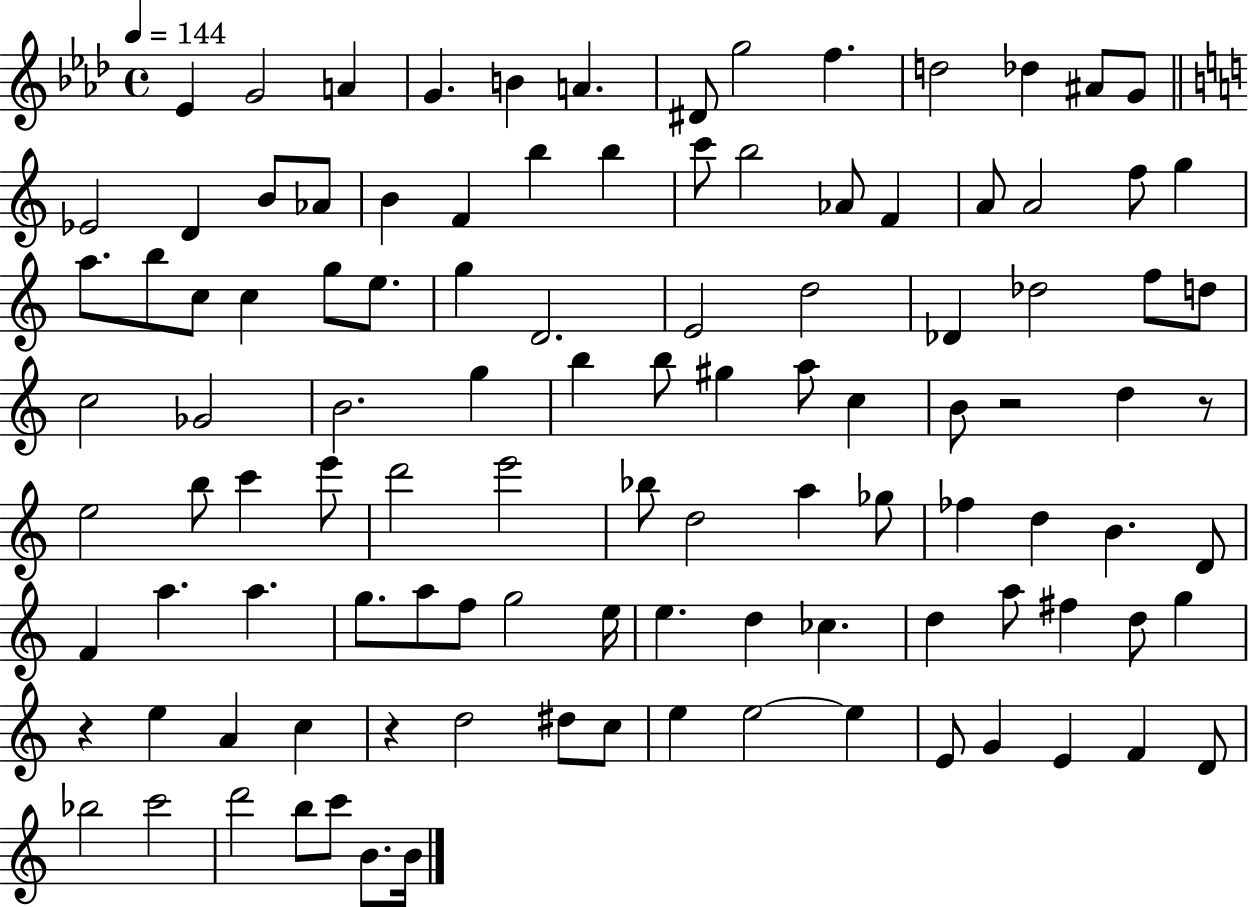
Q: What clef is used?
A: treble